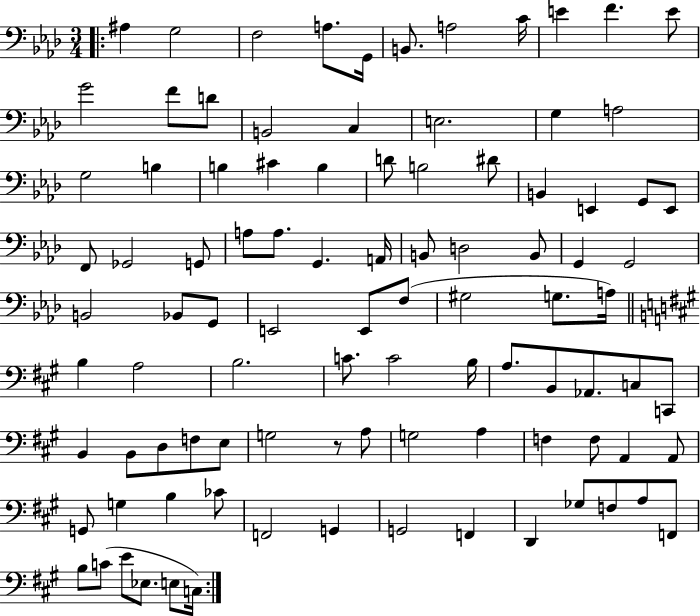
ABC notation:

X:1
T:
M:3/4
L:1/8
K:Ab clef=bass
|: ^A,2 G,4 | F,4 =A,3/2 G,,/2 | =B,,3/2 =A,4 C/2 | =E2 F3 =E |
G4 F =D | =B,,4 C,2 | =E,6 | G,2 =A,4 |
G,4 =B,2 | =B,2 ^C2 =B,2 | =D =B,4 ^D | =B,,2 =E,,2 G,, =E,, |
F,, _G,,4 =G,, | =A, =A,3/2 G,,3 =A,,/2 | =B,, =D,4 =B,, | G,,2 G,,4 |
=B,,4 _B,, G,, | =E,,4 =E,, (F, | ^G,4 =G,3/2 =A,/2) ||
K:A clef=bass
B,2 A,4 | B,6 | =C3/2 =C4 B,/2 | A,3/2 B,, _A,,3/2 =C, =C,, |
B,,2 B,, D, =F, E, | =G,4 z A, | =G,4 A,2 | =F,2 =F, A,,2 A,, |
=G,, =G,2 B,2 _C | =F,,4 =G,,2 | =G,,4 =F,,2 | D,,2 _G, =F, A, =F,, |
B, (=C E _E,3/2 =E, =C,/2) :|